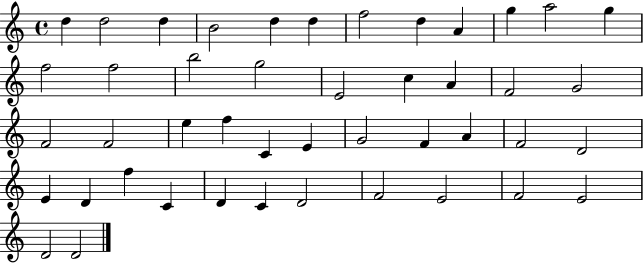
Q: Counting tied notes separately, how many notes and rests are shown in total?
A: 45